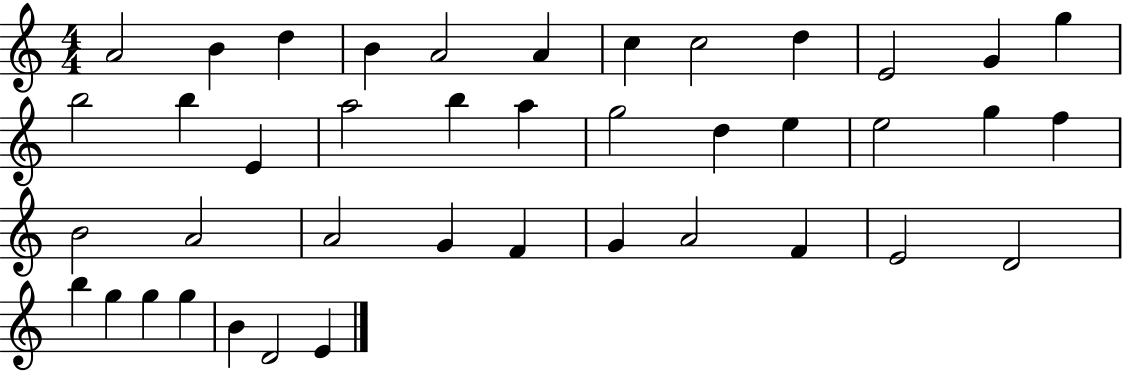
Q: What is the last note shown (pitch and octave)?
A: E4